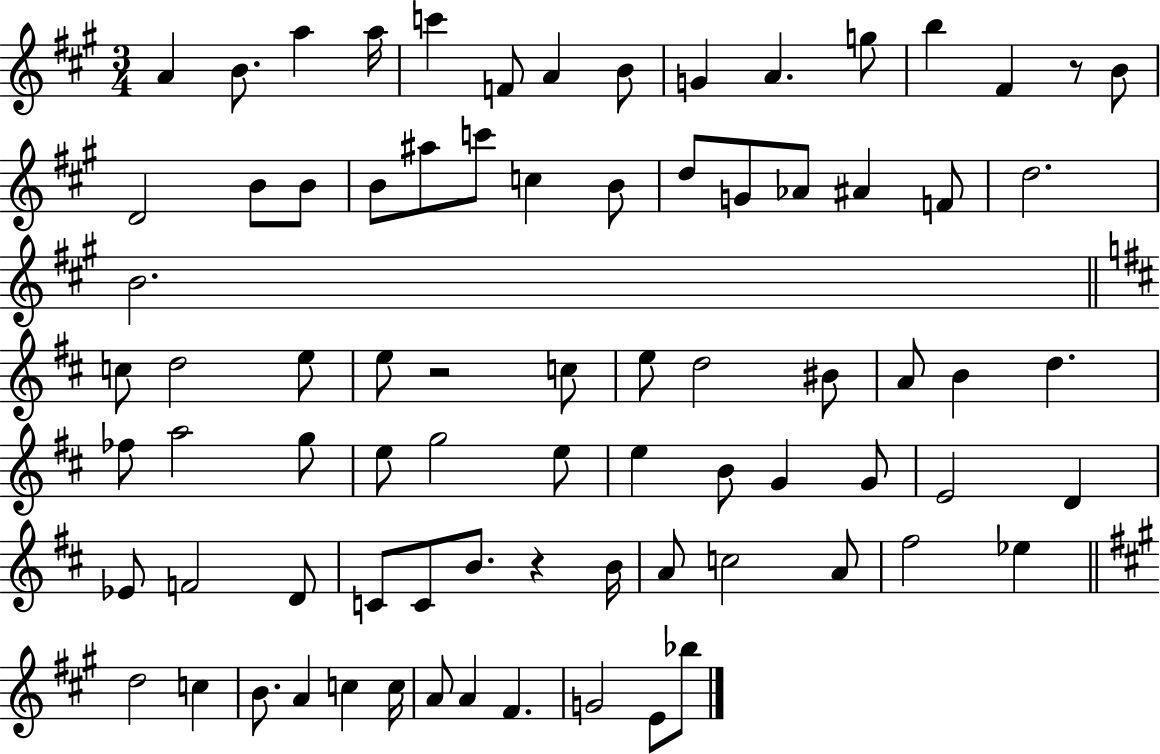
A4/q B4/e. A5/q A5/s C6/q F4/e A4/q B4/e G4/q A4/q. G5/e B5/q F#4/q R/e B4/e D4/h B4/e B4/e B4/e A#5/e C6/e C5/q B4/e D5/e G4/e Ab4/e A#4/q F4/e D5/h. B4/h. C5/e D5/h E5/e E5/e R/h C5/e E5/e D5/h B#4/e A4/e B4/q D5/q. Fb5/e A5/h G5/e E5/e G5/h E5/e E5/q B4/e G4/q G4/e E4/h D4/q Eb4/e F4/h D4/e C4/e C4/e B4/e. R/q B4/s A4/e C5/h A4/e F#5/h Eb5/q D5/h C5/q B4/e. A4/q C5/q C5/s A4/e A4/q F#4/q. G4/h E4/e Bb5/e